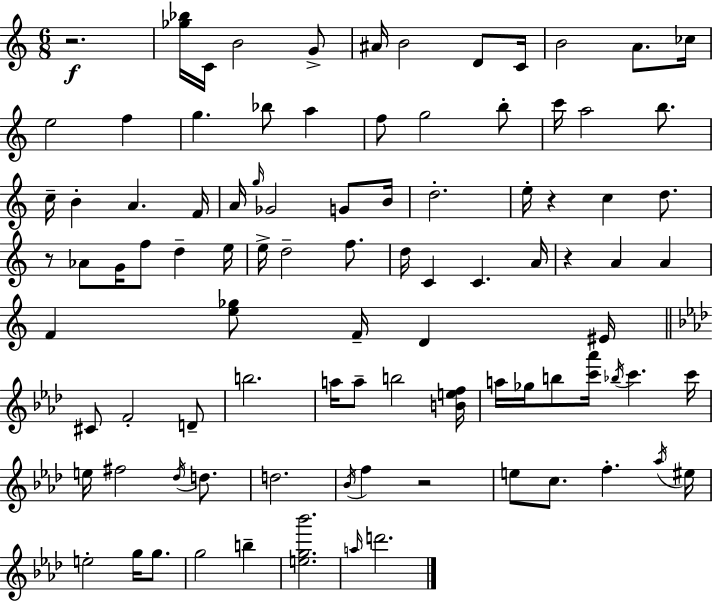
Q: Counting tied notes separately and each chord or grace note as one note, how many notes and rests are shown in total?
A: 94